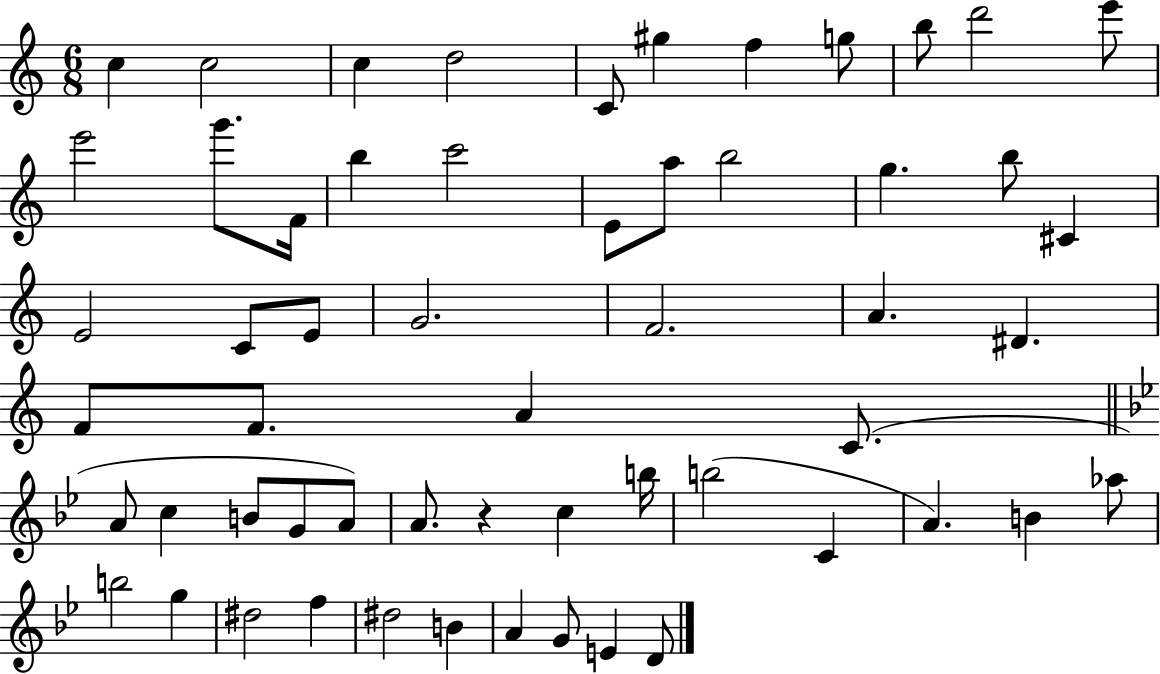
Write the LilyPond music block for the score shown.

{
  \clef treble
  \numericTimeSignature
  \time 6/8
  \key c \major
  c''4 c''2 | c''4 d''2 | c'8 gis''4 f''4 g''8 | b''8 d'''2 e'''8 | \break e'''2 g'''8. f'16 | b''4 c'''2 | e'8 a''8 b''2 | g''4. b''8 cis'4 | \break e'2 c'8 e'8 | g'2. | f'2. | a'4. dis'4. | \break f'8 f'8. a'4 c'8.( | \bar "||" \break \key bes \major a'8 c''4 b'8 g'8 a'8) | a'8. r4 c''4 b''16 | b''2( c'4 | a'4.) b'4 aes''8 | \break b''2 g''4 | dis''2 f''4 | dis''2 b'4 | a'4 g'8 e'4 d'8 | \break \bar "|."
}